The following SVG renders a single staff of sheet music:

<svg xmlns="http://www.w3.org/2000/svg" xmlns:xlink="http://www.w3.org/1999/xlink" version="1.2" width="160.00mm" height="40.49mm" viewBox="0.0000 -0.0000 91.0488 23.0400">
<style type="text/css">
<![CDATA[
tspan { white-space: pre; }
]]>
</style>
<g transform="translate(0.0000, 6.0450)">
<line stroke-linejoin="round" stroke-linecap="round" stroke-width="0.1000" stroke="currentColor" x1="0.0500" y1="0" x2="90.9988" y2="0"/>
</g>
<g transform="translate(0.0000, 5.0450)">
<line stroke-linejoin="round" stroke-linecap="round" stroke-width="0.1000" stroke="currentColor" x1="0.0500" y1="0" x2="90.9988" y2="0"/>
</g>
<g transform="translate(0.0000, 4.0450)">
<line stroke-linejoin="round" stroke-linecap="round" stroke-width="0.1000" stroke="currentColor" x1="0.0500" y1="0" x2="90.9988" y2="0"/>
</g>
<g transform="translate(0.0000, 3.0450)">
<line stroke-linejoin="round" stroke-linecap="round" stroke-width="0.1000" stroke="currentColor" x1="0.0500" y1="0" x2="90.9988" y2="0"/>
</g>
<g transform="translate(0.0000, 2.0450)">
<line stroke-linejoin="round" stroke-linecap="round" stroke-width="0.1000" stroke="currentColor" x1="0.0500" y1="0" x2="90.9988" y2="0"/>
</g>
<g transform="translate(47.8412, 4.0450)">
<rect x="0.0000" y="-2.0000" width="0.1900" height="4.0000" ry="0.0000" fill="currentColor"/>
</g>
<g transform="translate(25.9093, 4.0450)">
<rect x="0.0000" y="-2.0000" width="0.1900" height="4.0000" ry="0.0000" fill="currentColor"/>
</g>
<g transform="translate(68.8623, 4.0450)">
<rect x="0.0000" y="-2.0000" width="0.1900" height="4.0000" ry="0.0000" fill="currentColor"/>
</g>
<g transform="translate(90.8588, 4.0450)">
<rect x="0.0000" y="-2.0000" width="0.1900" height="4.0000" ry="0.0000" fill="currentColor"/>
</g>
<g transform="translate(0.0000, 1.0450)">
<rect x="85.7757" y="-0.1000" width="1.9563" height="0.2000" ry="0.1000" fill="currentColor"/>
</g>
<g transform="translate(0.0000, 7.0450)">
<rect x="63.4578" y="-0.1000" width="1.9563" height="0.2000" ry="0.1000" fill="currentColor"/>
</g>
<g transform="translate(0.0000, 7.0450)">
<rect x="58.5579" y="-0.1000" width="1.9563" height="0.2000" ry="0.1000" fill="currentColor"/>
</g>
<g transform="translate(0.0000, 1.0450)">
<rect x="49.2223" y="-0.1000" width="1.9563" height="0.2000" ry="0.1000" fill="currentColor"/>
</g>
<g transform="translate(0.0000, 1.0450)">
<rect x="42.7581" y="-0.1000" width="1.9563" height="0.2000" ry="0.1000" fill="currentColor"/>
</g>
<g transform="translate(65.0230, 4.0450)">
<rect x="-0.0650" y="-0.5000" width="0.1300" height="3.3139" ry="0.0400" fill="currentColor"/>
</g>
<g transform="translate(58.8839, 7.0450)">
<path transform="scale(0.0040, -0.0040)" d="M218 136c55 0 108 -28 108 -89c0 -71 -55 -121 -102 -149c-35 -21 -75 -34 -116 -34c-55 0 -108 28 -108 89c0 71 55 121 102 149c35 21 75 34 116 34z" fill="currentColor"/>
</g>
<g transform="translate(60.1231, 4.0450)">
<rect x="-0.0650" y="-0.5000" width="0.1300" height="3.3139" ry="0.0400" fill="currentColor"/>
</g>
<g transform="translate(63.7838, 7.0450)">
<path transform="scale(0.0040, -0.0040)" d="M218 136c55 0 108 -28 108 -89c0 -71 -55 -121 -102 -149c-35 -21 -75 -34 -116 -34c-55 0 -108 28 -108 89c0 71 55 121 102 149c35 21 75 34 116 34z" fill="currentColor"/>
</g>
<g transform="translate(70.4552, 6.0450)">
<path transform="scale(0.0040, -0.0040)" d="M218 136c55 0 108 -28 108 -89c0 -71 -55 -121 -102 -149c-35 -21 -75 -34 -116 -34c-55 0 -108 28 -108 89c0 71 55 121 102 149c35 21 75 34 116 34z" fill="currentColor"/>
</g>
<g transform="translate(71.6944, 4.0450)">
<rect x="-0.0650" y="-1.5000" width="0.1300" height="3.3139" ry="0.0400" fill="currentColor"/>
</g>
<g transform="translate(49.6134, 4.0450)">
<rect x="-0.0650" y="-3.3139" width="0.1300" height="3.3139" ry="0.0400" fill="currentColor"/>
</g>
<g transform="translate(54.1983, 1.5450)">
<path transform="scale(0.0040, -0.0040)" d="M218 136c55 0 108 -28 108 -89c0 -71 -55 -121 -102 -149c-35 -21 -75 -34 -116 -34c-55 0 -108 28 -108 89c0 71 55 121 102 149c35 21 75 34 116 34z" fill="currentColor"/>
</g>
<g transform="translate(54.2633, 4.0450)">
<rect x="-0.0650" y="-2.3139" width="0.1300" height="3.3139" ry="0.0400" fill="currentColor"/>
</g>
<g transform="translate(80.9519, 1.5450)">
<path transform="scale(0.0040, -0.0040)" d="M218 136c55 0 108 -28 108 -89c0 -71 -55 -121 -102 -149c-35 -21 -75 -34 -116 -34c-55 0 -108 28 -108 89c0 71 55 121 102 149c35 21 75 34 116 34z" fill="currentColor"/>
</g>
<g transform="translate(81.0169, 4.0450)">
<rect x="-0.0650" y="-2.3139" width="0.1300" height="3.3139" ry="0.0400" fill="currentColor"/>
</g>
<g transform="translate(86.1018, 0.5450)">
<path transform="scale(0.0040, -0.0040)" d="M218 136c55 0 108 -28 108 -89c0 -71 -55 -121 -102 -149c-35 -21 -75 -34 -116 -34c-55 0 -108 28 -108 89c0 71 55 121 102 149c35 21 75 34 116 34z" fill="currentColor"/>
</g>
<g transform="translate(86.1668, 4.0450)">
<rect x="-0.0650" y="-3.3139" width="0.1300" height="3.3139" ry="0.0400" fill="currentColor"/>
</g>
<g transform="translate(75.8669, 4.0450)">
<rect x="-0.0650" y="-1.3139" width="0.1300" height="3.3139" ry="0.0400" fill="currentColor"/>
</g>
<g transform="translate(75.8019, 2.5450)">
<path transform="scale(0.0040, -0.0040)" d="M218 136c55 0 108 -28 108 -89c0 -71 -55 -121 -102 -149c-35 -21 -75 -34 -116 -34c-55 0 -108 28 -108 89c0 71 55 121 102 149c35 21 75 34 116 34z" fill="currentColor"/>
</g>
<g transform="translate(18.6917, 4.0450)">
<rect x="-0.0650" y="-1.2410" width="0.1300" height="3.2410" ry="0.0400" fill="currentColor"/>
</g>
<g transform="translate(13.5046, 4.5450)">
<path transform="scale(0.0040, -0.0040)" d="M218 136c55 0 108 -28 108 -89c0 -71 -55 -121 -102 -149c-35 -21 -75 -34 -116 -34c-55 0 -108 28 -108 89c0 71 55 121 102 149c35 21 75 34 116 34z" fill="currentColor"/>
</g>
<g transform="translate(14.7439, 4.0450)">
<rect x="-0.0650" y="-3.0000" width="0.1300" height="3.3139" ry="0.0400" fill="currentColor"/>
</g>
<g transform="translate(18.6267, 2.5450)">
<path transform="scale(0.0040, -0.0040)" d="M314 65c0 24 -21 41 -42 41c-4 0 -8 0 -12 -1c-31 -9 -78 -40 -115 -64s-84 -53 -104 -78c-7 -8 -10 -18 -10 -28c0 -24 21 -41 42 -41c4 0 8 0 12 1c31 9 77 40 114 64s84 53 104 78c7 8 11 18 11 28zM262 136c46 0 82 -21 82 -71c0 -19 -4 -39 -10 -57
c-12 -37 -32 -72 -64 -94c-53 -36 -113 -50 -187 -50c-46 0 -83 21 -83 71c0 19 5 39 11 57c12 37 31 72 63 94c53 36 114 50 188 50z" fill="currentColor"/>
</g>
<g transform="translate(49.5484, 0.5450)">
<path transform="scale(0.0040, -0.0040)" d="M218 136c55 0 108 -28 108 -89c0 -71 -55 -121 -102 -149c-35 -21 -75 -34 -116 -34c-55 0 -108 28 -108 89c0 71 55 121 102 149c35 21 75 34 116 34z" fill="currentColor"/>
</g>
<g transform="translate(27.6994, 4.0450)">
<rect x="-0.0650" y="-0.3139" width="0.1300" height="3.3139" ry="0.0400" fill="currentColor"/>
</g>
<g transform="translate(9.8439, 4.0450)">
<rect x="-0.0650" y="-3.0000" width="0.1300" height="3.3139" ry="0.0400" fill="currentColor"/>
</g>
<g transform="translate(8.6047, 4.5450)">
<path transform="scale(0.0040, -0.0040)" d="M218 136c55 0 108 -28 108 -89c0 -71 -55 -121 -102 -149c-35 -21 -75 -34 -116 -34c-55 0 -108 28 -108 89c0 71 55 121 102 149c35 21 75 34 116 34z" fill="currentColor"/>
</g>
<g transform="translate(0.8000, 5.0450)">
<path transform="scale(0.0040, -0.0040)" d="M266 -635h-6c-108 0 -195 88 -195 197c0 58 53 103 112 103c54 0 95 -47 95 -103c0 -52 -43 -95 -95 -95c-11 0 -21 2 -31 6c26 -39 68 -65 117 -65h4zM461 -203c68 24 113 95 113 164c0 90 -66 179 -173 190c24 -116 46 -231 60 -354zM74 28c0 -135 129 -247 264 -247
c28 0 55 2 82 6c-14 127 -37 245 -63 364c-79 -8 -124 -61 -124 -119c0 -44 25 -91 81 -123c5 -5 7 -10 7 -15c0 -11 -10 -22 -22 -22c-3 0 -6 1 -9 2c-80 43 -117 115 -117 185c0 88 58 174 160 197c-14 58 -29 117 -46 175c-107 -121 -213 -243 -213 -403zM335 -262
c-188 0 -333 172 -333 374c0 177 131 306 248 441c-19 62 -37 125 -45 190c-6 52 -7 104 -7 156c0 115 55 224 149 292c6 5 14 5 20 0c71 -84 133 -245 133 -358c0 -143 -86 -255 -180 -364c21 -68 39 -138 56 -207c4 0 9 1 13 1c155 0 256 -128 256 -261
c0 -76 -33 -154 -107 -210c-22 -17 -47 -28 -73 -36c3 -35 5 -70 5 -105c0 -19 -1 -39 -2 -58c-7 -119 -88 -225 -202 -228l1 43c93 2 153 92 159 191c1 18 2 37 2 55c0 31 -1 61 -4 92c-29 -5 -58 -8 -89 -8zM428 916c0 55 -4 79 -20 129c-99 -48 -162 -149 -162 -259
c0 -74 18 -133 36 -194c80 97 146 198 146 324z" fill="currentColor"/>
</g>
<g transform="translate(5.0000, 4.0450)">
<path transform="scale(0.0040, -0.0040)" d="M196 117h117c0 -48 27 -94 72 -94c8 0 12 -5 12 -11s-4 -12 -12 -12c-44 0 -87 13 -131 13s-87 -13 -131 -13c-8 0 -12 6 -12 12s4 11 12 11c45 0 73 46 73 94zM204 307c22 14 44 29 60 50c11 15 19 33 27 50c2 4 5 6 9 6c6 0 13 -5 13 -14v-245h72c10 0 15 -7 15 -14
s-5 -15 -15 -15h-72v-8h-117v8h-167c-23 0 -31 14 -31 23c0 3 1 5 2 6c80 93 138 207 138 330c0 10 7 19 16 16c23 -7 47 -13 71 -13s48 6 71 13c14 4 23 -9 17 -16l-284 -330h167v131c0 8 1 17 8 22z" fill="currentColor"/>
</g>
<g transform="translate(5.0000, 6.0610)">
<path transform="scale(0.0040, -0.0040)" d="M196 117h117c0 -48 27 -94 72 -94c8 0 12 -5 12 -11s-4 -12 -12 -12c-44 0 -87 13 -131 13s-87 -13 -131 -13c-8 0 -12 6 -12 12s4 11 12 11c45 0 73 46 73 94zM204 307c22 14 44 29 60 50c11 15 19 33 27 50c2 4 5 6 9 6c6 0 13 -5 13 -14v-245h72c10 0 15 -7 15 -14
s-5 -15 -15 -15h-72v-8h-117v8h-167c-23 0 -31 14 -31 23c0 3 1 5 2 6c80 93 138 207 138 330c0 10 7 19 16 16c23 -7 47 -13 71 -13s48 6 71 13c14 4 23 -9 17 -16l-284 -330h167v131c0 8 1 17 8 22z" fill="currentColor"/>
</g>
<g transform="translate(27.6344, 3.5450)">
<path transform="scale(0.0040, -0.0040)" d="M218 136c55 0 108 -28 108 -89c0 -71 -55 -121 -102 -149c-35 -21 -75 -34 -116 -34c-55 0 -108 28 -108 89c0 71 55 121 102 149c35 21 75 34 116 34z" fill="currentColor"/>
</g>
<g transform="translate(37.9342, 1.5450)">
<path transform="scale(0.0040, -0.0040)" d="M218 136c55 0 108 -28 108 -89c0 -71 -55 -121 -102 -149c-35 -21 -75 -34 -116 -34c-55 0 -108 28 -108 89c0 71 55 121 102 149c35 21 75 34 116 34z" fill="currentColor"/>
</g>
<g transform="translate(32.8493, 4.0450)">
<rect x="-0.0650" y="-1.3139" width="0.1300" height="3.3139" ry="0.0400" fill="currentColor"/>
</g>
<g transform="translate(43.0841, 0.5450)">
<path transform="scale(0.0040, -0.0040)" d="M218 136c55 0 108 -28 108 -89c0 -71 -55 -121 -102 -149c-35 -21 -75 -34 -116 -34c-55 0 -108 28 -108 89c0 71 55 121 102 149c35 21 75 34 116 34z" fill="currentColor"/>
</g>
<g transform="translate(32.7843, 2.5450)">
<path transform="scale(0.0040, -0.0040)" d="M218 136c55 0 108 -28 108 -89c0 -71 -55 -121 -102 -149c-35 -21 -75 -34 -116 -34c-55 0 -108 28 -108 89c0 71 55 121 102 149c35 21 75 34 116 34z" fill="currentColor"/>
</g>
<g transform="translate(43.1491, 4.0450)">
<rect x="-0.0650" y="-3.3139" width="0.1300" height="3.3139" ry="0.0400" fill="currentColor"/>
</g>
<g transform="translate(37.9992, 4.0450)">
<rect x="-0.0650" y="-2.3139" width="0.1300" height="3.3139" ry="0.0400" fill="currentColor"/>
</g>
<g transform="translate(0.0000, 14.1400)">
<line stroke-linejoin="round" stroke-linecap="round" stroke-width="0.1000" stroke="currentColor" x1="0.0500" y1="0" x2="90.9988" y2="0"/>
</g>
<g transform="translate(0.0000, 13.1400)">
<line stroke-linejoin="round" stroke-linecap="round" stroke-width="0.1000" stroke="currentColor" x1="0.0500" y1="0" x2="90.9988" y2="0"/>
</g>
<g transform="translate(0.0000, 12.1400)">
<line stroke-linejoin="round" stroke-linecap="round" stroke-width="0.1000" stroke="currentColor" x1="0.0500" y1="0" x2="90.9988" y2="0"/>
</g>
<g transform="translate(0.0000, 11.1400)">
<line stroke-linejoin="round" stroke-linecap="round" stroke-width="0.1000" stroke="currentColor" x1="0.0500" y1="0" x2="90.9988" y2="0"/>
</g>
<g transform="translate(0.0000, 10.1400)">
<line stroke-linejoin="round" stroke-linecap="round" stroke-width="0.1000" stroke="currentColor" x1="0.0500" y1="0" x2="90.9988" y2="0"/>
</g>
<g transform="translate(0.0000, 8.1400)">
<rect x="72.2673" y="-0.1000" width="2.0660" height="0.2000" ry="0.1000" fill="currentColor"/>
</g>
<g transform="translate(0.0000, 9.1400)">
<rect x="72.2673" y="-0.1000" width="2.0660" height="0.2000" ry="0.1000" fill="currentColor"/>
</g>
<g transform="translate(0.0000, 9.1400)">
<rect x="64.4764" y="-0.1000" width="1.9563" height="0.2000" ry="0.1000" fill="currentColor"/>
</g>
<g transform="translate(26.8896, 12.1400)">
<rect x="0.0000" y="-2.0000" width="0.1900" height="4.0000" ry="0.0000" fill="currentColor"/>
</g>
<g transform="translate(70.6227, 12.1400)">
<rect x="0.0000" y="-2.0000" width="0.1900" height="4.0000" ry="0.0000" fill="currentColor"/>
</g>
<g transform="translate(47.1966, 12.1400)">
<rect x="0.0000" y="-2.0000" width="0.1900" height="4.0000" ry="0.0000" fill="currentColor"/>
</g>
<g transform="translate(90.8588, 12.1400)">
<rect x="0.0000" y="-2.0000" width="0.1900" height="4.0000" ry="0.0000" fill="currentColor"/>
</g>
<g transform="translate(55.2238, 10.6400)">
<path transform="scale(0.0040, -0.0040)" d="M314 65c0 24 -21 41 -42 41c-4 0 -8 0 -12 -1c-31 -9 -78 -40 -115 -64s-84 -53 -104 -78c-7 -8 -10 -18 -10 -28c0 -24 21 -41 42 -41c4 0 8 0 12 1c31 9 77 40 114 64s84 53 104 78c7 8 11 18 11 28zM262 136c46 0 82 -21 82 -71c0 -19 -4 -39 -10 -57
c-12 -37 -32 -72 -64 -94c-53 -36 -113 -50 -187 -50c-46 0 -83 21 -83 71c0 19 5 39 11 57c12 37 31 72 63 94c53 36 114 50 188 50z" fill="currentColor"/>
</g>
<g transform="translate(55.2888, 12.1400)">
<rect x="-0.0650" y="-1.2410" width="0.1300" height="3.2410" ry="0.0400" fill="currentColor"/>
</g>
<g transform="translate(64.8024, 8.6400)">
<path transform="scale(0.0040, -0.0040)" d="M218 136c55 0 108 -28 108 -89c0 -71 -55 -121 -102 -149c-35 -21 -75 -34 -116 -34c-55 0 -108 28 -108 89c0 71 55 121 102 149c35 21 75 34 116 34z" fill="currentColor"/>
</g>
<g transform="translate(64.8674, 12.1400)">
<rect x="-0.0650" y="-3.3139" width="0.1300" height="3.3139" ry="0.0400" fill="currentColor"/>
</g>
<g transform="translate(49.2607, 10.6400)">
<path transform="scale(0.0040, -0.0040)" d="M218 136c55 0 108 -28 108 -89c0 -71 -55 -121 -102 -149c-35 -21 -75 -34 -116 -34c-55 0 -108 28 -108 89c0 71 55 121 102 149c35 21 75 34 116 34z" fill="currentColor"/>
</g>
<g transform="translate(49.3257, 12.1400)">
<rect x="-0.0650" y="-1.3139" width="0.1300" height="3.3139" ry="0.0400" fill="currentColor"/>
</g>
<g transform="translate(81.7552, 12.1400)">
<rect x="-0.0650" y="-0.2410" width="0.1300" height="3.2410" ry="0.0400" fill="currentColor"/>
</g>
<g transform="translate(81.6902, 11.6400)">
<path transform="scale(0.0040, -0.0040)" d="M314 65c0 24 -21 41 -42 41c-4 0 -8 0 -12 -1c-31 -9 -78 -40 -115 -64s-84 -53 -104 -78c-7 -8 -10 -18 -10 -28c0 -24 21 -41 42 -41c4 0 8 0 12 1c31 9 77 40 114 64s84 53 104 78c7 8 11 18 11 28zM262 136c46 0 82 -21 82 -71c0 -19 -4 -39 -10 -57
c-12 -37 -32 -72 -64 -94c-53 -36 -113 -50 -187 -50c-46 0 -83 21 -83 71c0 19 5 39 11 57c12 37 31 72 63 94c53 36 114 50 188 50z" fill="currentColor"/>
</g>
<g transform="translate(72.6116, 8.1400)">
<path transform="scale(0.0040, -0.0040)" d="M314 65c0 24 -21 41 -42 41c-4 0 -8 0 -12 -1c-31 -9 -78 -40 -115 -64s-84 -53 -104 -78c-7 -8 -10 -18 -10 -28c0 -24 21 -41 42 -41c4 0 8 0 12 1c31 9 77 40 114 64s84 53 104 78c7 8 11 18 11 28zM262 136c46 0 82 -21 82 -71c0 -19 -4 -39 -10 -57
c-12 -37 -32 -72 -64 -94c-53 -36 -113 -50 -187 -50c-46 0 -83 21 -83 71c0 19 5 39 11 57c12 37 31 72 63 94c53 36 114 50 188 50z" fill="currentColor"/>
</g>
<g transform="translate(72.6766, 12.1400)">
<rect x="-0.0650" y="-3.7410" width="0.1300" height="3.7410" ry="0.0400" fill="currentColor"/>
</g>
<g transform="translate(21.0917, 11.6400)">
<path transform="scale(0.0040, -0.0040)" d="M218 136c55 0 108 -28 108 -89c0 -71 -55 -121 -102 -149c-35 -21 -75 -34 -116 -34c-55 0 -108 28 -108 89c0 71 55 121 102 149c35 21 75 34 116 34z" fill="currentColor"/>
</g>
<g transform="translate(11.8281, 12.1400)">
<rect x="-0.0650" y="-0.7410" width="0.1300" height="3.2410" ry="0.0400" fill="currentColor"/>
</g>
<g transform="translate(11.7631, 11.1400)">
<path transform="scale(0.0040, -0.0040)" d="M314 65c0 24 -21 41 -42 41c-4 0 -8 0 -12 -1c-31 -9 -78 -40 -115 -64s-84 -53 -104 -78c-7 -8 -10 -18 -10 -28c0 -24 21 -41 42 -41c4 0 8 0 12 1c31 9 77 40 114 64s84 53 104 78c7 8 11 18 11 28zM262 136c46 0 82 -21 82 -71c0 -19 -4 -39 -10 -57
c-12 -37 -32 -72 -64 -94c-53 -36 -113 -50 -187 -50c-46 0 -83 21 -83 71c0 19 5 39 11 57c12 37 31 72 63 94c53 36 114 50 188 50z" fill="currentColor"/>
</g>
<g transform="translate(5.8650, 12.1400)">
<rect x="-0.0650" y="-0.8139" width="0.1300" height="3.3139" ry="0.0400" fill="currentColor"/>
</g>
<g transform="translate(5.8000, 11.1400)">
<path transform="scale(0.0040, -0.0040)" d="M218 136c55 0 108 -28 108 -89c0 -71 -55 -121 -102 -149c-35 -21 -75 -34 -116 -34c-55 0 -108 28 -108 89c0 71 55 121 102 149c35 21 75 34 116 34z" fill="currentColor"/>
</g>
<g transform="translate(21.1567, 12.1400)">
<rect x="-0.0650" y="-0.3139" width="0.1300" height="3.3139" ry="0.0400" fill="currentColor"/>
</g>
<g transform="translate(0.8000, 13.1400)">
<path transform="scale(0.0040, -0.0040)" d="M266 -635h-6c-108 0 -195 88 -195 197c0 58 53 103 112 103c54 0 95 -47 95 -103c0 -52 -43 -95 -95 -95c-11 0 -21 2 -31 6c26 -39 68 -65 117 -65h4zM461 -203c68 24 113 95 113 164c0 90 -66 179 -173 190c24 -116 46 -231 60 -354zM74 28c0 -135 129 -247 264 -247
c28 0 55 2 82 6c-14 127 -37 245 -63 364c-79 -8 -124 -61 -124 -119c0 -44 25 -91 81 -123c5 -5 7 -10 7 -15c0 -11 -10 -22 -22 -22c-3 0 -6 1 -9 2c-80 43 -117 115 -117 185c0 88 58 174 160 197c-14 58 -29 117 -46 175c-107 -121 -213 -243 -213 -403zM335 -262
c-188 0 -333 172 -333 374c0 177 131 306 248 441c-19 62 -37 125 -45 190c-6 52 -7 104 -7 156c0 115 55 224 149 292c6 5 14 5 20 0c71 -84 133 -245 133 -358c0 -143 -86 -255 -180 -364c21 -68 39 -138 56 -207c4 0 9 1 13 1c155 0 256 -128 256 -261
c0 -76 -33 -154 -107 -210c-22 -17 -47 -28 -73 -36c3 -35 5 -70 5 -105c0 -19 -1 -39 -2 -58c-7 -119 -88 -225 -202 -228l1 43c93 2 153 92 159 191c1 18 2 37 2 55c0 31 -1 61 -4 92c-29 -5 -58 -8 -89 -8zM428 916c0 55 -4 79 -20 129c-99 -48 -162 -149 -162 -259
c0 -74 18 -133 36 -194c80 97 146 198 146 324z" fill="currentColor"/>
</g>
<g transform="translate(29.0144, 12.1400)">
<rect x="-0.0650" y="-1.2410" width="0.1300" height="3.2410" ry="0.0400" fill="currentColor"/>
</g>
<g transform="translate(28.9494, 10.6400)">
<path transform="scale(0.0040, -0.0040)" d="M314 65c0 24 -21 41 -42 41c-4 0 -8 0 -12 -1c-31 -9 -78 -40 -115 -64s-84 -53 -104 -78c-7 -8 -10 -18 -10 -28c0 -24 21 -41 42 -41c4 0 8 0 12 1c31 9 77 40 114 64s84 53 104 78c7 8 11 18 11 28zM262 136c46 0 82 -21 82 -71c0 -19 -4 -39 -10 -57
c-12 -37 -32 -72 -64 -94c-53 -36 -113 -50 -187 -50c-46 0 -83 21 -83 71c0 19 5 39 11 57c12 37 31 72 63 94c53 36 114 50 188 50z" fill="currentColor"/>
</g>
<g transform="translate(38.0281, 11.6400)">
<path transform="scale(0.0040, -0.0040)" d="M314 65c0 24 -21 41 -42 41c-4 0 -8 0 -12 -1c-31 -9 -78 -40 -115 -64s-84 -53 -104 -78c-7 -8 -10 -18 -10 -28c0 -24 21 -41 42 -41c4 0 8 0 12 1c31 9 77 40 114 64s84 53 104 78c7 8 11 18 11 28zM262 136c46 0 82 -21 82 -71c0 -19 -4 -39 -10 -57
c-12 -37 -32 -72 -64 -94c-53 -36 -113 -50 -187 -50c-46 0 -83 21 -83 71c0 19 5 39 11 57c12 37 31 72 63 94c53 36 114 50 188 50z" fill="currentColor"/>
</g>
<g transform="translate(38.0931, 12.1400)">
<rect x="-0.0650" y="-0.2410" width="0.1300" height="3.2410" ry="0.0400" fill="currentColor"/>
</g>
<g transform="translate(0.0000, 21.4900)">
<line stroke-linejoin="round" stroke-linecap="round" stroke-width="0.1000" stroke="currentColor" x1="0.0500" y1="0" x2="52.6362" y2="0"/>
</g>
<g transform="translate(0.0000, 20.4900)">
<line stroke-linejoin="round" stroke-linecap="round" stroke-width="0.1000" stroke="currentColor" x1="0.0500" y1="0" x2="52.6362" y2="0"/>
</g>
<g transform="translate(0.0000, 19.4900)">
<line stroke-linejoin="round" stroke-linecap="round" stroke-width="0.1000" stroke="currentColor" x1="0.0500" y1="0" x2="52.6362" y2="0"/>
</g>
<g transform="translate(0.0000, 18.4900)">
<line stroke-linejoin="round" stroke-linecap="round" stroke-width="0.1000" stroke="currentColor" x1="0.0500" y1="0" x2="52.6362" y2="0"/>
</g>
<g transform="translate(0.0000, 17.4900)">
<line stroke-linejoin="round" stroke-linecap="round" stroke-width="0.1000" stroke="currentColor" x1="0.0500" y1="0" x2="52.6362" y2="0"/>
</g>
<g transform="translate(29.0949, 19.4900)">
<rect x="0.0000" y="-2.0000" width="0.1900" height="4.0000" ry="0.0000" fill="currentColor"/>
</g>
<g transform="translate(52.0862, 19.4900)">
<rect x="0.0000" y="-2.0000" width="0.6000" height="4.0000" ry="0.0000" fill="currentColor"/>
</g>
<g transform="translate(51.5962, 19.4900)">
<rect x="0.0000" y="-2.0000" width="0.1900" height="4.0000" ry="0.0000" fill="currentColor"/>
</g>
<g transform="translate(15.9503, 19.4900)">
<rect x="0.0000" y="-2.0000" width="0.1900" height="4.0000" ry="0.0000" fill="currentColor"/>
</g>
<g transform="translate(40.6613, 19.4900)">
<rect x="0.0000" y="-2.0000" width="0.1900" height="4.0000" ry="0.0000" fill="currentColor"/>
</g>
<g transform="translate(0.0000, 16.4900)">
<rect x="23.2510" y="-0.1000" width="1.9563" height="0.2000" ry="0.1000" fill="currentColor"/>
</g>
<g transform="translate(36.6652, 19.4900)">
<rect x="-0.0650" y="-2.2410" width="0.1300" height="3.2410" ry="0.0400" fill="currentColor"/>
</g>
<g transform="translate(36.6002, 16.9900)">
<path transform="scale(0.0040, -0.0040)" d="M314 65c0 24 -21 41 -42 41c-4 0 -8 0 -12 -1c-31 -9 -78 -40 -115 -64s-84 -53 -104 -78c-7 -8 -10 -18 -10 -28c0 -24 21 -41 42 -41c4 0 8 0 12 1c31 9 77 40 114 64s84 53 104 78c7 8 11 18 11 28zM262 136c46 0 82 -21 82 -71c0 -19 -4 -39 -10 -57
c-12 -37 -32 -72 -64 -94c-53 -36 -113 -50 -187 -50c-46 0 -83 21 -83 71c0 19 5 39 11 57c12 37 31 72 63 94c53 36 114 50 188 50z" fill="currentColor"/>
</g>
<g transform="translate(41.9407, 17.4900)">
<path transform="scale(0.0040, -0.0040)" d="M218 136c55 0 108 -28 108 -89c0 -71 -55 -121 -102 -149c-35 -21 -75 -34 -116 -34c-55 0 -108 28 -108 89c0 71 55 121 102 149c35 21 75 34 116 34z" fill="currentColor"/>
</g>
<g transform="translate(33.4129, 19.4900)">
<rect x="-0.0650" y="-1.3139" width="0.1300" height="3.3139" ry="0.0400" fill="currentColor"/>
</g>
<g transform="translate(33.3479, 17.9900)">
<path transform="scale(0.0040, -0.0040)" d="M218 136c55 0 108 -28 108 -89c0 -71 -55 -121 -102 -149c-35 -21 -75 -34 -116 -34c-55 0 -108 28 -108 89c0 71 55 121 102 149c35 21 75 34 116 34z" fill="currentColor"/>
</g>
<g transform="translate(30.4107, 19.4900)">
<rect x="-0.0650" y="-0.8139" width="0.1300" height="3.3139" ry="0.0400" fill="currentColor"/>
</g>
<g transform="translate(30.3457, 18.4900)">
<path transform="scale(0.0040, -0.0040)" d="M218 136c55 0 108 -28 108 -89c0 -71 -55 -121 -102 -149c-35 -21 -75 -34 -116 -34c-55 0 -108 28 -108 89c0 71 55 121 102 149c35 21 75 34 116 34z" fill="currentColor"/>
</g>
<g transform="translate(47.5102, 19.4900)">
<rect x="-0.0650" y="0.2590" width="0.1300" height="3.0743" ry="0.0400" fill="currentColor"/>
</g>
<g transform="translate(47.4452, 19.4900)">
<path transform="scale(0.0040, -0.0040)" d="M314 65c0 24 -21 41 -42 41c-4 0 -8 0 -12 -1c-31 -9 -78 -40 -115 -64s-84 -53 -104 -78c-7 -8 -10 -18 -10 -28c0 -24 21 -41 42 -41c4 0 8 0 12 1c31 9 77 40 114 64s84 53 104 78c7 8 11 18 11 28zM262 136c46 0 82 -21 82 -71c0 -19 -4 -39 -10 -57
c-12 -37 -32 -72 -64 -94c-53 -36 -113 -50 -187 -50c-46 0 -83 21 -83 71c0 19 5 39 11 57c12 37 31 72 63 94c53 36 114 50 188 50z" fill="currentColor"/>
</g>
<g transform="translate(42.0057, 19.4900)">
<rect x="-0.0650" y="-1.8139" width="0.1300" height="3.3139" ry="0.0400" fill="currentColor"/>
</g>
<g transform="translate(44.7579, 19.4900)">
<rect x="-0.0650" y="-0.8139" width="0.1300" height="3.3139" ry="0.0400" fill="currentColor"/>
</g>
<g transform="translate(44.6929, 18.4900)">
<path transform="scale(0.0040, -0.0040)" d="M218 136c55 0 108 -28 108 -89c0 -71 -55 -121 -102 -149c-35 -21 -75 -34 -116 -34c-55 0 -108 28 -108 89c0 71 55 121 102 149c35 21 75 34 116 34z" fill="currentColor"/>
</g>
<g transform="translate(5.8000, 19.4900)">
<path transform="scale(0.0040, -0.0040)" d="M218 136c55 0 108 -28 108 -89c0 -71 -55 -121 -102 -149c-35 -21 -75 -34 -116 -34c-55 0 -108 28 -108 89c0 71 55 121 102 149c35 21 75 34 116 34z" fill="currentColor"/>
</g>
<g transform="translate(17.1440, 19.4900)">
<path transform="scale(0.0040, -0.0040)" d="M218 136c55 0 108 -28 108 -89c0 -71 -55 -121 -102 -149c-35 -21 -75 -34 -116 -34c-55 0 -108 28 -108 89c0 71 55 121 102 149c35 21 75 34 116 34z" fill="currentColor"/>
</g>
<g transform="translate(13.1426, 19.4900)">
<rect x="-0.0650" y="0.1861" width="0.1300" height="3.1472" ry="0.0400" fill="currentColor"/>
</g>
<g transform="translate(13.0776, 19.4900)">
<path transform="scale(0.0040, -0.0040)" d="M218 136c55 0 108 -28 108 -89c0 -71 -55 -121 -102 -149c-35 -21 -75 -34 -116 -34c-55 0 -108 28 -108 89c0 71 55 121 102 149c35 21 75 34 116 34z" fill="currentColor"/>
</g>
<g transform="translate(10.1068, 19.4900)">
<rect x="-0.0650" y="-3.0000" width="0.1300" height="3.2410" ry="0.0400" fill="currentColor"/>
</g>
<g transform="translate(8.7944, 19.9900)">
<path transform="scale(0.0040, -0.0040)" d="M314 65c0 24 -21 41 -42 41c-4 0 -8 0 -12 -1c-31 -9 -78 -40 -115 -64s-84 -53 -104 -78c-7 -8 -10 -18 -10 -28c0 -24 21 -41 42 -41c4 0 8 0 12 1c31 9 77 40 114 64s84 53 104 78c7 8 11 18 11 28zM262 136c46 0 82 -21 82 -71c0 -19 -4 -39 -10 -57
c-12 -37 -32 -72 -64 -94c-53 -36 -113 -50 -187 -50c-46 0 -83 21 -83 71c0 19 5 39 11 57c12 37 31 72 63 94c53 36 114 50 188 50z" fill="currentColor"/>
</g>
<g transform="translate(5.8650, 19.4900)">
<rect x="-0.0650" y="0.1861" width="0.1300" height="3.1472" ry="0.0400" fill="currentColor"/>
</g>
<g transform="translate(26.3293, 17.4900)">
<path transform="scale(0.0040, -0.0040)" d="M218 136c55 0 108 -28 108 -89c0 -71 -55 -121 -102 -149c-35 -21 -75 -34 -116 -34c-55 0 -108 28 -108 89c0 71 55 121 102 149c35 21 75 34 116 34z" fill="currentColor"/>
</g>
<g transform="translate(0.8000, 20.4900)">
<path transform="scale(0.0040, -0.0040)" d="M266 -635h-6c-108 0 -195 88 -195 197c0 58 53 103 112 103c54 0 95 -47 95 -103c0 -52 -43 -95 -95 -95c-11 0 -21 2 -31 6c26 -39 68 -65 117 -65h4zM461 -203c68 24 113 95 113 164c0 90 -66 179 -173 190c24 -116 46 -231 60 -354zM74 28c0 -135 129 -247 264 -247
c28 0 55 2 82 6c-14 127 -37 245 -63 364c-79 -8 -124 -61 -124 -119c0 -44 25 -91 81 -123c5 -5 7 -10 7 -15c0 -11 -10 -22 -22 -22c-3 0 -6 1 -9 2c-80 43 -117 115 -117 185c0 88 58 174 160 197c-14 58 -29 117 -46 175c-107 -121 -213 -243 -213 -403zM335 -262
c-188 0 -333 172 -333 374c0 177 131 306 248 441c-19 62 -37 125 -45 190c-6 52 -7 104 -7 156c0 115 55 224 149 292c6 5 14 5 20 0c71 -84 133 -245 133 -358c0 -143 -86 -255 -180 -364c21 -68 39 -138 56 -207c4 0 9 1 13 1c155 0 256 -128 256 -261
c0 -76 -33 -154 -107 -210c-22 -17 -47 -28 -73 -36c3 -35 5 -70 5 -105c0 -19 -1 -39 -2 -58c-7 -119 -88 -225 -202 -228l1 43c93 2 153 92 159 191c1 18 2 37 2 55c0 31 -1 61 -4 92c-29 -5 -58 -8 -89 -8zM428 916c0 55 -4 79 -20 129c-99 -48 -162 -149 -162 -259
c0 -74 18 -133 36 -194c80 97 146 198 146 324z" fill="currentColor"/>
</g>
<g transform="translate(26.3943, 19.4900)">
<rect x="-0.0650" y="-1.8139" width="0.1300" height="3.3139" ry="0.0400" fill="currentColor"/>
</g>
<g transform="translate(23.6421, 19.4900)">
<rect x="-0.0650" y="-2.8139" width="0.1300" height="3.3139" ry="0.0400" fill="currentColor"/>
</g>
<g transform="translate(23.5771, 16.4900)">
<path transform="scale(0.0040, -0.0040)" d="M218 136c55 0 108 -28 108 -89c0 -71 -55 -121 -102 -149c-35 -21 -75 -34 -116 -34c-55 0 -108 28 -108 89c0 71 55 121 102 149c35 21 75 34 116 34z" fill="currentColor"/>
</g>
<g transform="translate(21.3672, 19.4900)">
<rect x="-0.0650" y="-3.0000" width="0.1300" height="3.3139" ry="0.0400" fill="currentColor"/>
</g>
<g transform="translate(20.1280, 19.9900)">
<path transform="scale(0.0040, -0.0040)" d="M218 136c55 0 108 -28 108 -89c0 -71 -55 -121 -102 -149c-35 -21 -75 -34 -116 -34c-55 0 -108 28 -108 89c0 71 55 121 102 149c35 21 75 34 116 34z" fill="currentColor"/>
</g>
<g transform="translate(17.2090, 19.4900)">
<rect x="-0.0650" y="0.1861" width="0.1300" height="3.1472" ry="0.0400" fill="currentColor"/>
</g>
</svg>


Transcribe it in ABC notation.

X:1
T:
M:4/4
L:1/8
K:C
A2 A2 e4 | c2 e2 g2 b2 | b2 g2 C2 C2 | E2 e2 g2 b2 |
d2 d4 c2 | e4 c4 | e2 e4 b2 | c'4 c4 |
B2 A4 B2 | B2 A2 a2 f2 | d2 e2 g4 | f2 d2 B4 |]